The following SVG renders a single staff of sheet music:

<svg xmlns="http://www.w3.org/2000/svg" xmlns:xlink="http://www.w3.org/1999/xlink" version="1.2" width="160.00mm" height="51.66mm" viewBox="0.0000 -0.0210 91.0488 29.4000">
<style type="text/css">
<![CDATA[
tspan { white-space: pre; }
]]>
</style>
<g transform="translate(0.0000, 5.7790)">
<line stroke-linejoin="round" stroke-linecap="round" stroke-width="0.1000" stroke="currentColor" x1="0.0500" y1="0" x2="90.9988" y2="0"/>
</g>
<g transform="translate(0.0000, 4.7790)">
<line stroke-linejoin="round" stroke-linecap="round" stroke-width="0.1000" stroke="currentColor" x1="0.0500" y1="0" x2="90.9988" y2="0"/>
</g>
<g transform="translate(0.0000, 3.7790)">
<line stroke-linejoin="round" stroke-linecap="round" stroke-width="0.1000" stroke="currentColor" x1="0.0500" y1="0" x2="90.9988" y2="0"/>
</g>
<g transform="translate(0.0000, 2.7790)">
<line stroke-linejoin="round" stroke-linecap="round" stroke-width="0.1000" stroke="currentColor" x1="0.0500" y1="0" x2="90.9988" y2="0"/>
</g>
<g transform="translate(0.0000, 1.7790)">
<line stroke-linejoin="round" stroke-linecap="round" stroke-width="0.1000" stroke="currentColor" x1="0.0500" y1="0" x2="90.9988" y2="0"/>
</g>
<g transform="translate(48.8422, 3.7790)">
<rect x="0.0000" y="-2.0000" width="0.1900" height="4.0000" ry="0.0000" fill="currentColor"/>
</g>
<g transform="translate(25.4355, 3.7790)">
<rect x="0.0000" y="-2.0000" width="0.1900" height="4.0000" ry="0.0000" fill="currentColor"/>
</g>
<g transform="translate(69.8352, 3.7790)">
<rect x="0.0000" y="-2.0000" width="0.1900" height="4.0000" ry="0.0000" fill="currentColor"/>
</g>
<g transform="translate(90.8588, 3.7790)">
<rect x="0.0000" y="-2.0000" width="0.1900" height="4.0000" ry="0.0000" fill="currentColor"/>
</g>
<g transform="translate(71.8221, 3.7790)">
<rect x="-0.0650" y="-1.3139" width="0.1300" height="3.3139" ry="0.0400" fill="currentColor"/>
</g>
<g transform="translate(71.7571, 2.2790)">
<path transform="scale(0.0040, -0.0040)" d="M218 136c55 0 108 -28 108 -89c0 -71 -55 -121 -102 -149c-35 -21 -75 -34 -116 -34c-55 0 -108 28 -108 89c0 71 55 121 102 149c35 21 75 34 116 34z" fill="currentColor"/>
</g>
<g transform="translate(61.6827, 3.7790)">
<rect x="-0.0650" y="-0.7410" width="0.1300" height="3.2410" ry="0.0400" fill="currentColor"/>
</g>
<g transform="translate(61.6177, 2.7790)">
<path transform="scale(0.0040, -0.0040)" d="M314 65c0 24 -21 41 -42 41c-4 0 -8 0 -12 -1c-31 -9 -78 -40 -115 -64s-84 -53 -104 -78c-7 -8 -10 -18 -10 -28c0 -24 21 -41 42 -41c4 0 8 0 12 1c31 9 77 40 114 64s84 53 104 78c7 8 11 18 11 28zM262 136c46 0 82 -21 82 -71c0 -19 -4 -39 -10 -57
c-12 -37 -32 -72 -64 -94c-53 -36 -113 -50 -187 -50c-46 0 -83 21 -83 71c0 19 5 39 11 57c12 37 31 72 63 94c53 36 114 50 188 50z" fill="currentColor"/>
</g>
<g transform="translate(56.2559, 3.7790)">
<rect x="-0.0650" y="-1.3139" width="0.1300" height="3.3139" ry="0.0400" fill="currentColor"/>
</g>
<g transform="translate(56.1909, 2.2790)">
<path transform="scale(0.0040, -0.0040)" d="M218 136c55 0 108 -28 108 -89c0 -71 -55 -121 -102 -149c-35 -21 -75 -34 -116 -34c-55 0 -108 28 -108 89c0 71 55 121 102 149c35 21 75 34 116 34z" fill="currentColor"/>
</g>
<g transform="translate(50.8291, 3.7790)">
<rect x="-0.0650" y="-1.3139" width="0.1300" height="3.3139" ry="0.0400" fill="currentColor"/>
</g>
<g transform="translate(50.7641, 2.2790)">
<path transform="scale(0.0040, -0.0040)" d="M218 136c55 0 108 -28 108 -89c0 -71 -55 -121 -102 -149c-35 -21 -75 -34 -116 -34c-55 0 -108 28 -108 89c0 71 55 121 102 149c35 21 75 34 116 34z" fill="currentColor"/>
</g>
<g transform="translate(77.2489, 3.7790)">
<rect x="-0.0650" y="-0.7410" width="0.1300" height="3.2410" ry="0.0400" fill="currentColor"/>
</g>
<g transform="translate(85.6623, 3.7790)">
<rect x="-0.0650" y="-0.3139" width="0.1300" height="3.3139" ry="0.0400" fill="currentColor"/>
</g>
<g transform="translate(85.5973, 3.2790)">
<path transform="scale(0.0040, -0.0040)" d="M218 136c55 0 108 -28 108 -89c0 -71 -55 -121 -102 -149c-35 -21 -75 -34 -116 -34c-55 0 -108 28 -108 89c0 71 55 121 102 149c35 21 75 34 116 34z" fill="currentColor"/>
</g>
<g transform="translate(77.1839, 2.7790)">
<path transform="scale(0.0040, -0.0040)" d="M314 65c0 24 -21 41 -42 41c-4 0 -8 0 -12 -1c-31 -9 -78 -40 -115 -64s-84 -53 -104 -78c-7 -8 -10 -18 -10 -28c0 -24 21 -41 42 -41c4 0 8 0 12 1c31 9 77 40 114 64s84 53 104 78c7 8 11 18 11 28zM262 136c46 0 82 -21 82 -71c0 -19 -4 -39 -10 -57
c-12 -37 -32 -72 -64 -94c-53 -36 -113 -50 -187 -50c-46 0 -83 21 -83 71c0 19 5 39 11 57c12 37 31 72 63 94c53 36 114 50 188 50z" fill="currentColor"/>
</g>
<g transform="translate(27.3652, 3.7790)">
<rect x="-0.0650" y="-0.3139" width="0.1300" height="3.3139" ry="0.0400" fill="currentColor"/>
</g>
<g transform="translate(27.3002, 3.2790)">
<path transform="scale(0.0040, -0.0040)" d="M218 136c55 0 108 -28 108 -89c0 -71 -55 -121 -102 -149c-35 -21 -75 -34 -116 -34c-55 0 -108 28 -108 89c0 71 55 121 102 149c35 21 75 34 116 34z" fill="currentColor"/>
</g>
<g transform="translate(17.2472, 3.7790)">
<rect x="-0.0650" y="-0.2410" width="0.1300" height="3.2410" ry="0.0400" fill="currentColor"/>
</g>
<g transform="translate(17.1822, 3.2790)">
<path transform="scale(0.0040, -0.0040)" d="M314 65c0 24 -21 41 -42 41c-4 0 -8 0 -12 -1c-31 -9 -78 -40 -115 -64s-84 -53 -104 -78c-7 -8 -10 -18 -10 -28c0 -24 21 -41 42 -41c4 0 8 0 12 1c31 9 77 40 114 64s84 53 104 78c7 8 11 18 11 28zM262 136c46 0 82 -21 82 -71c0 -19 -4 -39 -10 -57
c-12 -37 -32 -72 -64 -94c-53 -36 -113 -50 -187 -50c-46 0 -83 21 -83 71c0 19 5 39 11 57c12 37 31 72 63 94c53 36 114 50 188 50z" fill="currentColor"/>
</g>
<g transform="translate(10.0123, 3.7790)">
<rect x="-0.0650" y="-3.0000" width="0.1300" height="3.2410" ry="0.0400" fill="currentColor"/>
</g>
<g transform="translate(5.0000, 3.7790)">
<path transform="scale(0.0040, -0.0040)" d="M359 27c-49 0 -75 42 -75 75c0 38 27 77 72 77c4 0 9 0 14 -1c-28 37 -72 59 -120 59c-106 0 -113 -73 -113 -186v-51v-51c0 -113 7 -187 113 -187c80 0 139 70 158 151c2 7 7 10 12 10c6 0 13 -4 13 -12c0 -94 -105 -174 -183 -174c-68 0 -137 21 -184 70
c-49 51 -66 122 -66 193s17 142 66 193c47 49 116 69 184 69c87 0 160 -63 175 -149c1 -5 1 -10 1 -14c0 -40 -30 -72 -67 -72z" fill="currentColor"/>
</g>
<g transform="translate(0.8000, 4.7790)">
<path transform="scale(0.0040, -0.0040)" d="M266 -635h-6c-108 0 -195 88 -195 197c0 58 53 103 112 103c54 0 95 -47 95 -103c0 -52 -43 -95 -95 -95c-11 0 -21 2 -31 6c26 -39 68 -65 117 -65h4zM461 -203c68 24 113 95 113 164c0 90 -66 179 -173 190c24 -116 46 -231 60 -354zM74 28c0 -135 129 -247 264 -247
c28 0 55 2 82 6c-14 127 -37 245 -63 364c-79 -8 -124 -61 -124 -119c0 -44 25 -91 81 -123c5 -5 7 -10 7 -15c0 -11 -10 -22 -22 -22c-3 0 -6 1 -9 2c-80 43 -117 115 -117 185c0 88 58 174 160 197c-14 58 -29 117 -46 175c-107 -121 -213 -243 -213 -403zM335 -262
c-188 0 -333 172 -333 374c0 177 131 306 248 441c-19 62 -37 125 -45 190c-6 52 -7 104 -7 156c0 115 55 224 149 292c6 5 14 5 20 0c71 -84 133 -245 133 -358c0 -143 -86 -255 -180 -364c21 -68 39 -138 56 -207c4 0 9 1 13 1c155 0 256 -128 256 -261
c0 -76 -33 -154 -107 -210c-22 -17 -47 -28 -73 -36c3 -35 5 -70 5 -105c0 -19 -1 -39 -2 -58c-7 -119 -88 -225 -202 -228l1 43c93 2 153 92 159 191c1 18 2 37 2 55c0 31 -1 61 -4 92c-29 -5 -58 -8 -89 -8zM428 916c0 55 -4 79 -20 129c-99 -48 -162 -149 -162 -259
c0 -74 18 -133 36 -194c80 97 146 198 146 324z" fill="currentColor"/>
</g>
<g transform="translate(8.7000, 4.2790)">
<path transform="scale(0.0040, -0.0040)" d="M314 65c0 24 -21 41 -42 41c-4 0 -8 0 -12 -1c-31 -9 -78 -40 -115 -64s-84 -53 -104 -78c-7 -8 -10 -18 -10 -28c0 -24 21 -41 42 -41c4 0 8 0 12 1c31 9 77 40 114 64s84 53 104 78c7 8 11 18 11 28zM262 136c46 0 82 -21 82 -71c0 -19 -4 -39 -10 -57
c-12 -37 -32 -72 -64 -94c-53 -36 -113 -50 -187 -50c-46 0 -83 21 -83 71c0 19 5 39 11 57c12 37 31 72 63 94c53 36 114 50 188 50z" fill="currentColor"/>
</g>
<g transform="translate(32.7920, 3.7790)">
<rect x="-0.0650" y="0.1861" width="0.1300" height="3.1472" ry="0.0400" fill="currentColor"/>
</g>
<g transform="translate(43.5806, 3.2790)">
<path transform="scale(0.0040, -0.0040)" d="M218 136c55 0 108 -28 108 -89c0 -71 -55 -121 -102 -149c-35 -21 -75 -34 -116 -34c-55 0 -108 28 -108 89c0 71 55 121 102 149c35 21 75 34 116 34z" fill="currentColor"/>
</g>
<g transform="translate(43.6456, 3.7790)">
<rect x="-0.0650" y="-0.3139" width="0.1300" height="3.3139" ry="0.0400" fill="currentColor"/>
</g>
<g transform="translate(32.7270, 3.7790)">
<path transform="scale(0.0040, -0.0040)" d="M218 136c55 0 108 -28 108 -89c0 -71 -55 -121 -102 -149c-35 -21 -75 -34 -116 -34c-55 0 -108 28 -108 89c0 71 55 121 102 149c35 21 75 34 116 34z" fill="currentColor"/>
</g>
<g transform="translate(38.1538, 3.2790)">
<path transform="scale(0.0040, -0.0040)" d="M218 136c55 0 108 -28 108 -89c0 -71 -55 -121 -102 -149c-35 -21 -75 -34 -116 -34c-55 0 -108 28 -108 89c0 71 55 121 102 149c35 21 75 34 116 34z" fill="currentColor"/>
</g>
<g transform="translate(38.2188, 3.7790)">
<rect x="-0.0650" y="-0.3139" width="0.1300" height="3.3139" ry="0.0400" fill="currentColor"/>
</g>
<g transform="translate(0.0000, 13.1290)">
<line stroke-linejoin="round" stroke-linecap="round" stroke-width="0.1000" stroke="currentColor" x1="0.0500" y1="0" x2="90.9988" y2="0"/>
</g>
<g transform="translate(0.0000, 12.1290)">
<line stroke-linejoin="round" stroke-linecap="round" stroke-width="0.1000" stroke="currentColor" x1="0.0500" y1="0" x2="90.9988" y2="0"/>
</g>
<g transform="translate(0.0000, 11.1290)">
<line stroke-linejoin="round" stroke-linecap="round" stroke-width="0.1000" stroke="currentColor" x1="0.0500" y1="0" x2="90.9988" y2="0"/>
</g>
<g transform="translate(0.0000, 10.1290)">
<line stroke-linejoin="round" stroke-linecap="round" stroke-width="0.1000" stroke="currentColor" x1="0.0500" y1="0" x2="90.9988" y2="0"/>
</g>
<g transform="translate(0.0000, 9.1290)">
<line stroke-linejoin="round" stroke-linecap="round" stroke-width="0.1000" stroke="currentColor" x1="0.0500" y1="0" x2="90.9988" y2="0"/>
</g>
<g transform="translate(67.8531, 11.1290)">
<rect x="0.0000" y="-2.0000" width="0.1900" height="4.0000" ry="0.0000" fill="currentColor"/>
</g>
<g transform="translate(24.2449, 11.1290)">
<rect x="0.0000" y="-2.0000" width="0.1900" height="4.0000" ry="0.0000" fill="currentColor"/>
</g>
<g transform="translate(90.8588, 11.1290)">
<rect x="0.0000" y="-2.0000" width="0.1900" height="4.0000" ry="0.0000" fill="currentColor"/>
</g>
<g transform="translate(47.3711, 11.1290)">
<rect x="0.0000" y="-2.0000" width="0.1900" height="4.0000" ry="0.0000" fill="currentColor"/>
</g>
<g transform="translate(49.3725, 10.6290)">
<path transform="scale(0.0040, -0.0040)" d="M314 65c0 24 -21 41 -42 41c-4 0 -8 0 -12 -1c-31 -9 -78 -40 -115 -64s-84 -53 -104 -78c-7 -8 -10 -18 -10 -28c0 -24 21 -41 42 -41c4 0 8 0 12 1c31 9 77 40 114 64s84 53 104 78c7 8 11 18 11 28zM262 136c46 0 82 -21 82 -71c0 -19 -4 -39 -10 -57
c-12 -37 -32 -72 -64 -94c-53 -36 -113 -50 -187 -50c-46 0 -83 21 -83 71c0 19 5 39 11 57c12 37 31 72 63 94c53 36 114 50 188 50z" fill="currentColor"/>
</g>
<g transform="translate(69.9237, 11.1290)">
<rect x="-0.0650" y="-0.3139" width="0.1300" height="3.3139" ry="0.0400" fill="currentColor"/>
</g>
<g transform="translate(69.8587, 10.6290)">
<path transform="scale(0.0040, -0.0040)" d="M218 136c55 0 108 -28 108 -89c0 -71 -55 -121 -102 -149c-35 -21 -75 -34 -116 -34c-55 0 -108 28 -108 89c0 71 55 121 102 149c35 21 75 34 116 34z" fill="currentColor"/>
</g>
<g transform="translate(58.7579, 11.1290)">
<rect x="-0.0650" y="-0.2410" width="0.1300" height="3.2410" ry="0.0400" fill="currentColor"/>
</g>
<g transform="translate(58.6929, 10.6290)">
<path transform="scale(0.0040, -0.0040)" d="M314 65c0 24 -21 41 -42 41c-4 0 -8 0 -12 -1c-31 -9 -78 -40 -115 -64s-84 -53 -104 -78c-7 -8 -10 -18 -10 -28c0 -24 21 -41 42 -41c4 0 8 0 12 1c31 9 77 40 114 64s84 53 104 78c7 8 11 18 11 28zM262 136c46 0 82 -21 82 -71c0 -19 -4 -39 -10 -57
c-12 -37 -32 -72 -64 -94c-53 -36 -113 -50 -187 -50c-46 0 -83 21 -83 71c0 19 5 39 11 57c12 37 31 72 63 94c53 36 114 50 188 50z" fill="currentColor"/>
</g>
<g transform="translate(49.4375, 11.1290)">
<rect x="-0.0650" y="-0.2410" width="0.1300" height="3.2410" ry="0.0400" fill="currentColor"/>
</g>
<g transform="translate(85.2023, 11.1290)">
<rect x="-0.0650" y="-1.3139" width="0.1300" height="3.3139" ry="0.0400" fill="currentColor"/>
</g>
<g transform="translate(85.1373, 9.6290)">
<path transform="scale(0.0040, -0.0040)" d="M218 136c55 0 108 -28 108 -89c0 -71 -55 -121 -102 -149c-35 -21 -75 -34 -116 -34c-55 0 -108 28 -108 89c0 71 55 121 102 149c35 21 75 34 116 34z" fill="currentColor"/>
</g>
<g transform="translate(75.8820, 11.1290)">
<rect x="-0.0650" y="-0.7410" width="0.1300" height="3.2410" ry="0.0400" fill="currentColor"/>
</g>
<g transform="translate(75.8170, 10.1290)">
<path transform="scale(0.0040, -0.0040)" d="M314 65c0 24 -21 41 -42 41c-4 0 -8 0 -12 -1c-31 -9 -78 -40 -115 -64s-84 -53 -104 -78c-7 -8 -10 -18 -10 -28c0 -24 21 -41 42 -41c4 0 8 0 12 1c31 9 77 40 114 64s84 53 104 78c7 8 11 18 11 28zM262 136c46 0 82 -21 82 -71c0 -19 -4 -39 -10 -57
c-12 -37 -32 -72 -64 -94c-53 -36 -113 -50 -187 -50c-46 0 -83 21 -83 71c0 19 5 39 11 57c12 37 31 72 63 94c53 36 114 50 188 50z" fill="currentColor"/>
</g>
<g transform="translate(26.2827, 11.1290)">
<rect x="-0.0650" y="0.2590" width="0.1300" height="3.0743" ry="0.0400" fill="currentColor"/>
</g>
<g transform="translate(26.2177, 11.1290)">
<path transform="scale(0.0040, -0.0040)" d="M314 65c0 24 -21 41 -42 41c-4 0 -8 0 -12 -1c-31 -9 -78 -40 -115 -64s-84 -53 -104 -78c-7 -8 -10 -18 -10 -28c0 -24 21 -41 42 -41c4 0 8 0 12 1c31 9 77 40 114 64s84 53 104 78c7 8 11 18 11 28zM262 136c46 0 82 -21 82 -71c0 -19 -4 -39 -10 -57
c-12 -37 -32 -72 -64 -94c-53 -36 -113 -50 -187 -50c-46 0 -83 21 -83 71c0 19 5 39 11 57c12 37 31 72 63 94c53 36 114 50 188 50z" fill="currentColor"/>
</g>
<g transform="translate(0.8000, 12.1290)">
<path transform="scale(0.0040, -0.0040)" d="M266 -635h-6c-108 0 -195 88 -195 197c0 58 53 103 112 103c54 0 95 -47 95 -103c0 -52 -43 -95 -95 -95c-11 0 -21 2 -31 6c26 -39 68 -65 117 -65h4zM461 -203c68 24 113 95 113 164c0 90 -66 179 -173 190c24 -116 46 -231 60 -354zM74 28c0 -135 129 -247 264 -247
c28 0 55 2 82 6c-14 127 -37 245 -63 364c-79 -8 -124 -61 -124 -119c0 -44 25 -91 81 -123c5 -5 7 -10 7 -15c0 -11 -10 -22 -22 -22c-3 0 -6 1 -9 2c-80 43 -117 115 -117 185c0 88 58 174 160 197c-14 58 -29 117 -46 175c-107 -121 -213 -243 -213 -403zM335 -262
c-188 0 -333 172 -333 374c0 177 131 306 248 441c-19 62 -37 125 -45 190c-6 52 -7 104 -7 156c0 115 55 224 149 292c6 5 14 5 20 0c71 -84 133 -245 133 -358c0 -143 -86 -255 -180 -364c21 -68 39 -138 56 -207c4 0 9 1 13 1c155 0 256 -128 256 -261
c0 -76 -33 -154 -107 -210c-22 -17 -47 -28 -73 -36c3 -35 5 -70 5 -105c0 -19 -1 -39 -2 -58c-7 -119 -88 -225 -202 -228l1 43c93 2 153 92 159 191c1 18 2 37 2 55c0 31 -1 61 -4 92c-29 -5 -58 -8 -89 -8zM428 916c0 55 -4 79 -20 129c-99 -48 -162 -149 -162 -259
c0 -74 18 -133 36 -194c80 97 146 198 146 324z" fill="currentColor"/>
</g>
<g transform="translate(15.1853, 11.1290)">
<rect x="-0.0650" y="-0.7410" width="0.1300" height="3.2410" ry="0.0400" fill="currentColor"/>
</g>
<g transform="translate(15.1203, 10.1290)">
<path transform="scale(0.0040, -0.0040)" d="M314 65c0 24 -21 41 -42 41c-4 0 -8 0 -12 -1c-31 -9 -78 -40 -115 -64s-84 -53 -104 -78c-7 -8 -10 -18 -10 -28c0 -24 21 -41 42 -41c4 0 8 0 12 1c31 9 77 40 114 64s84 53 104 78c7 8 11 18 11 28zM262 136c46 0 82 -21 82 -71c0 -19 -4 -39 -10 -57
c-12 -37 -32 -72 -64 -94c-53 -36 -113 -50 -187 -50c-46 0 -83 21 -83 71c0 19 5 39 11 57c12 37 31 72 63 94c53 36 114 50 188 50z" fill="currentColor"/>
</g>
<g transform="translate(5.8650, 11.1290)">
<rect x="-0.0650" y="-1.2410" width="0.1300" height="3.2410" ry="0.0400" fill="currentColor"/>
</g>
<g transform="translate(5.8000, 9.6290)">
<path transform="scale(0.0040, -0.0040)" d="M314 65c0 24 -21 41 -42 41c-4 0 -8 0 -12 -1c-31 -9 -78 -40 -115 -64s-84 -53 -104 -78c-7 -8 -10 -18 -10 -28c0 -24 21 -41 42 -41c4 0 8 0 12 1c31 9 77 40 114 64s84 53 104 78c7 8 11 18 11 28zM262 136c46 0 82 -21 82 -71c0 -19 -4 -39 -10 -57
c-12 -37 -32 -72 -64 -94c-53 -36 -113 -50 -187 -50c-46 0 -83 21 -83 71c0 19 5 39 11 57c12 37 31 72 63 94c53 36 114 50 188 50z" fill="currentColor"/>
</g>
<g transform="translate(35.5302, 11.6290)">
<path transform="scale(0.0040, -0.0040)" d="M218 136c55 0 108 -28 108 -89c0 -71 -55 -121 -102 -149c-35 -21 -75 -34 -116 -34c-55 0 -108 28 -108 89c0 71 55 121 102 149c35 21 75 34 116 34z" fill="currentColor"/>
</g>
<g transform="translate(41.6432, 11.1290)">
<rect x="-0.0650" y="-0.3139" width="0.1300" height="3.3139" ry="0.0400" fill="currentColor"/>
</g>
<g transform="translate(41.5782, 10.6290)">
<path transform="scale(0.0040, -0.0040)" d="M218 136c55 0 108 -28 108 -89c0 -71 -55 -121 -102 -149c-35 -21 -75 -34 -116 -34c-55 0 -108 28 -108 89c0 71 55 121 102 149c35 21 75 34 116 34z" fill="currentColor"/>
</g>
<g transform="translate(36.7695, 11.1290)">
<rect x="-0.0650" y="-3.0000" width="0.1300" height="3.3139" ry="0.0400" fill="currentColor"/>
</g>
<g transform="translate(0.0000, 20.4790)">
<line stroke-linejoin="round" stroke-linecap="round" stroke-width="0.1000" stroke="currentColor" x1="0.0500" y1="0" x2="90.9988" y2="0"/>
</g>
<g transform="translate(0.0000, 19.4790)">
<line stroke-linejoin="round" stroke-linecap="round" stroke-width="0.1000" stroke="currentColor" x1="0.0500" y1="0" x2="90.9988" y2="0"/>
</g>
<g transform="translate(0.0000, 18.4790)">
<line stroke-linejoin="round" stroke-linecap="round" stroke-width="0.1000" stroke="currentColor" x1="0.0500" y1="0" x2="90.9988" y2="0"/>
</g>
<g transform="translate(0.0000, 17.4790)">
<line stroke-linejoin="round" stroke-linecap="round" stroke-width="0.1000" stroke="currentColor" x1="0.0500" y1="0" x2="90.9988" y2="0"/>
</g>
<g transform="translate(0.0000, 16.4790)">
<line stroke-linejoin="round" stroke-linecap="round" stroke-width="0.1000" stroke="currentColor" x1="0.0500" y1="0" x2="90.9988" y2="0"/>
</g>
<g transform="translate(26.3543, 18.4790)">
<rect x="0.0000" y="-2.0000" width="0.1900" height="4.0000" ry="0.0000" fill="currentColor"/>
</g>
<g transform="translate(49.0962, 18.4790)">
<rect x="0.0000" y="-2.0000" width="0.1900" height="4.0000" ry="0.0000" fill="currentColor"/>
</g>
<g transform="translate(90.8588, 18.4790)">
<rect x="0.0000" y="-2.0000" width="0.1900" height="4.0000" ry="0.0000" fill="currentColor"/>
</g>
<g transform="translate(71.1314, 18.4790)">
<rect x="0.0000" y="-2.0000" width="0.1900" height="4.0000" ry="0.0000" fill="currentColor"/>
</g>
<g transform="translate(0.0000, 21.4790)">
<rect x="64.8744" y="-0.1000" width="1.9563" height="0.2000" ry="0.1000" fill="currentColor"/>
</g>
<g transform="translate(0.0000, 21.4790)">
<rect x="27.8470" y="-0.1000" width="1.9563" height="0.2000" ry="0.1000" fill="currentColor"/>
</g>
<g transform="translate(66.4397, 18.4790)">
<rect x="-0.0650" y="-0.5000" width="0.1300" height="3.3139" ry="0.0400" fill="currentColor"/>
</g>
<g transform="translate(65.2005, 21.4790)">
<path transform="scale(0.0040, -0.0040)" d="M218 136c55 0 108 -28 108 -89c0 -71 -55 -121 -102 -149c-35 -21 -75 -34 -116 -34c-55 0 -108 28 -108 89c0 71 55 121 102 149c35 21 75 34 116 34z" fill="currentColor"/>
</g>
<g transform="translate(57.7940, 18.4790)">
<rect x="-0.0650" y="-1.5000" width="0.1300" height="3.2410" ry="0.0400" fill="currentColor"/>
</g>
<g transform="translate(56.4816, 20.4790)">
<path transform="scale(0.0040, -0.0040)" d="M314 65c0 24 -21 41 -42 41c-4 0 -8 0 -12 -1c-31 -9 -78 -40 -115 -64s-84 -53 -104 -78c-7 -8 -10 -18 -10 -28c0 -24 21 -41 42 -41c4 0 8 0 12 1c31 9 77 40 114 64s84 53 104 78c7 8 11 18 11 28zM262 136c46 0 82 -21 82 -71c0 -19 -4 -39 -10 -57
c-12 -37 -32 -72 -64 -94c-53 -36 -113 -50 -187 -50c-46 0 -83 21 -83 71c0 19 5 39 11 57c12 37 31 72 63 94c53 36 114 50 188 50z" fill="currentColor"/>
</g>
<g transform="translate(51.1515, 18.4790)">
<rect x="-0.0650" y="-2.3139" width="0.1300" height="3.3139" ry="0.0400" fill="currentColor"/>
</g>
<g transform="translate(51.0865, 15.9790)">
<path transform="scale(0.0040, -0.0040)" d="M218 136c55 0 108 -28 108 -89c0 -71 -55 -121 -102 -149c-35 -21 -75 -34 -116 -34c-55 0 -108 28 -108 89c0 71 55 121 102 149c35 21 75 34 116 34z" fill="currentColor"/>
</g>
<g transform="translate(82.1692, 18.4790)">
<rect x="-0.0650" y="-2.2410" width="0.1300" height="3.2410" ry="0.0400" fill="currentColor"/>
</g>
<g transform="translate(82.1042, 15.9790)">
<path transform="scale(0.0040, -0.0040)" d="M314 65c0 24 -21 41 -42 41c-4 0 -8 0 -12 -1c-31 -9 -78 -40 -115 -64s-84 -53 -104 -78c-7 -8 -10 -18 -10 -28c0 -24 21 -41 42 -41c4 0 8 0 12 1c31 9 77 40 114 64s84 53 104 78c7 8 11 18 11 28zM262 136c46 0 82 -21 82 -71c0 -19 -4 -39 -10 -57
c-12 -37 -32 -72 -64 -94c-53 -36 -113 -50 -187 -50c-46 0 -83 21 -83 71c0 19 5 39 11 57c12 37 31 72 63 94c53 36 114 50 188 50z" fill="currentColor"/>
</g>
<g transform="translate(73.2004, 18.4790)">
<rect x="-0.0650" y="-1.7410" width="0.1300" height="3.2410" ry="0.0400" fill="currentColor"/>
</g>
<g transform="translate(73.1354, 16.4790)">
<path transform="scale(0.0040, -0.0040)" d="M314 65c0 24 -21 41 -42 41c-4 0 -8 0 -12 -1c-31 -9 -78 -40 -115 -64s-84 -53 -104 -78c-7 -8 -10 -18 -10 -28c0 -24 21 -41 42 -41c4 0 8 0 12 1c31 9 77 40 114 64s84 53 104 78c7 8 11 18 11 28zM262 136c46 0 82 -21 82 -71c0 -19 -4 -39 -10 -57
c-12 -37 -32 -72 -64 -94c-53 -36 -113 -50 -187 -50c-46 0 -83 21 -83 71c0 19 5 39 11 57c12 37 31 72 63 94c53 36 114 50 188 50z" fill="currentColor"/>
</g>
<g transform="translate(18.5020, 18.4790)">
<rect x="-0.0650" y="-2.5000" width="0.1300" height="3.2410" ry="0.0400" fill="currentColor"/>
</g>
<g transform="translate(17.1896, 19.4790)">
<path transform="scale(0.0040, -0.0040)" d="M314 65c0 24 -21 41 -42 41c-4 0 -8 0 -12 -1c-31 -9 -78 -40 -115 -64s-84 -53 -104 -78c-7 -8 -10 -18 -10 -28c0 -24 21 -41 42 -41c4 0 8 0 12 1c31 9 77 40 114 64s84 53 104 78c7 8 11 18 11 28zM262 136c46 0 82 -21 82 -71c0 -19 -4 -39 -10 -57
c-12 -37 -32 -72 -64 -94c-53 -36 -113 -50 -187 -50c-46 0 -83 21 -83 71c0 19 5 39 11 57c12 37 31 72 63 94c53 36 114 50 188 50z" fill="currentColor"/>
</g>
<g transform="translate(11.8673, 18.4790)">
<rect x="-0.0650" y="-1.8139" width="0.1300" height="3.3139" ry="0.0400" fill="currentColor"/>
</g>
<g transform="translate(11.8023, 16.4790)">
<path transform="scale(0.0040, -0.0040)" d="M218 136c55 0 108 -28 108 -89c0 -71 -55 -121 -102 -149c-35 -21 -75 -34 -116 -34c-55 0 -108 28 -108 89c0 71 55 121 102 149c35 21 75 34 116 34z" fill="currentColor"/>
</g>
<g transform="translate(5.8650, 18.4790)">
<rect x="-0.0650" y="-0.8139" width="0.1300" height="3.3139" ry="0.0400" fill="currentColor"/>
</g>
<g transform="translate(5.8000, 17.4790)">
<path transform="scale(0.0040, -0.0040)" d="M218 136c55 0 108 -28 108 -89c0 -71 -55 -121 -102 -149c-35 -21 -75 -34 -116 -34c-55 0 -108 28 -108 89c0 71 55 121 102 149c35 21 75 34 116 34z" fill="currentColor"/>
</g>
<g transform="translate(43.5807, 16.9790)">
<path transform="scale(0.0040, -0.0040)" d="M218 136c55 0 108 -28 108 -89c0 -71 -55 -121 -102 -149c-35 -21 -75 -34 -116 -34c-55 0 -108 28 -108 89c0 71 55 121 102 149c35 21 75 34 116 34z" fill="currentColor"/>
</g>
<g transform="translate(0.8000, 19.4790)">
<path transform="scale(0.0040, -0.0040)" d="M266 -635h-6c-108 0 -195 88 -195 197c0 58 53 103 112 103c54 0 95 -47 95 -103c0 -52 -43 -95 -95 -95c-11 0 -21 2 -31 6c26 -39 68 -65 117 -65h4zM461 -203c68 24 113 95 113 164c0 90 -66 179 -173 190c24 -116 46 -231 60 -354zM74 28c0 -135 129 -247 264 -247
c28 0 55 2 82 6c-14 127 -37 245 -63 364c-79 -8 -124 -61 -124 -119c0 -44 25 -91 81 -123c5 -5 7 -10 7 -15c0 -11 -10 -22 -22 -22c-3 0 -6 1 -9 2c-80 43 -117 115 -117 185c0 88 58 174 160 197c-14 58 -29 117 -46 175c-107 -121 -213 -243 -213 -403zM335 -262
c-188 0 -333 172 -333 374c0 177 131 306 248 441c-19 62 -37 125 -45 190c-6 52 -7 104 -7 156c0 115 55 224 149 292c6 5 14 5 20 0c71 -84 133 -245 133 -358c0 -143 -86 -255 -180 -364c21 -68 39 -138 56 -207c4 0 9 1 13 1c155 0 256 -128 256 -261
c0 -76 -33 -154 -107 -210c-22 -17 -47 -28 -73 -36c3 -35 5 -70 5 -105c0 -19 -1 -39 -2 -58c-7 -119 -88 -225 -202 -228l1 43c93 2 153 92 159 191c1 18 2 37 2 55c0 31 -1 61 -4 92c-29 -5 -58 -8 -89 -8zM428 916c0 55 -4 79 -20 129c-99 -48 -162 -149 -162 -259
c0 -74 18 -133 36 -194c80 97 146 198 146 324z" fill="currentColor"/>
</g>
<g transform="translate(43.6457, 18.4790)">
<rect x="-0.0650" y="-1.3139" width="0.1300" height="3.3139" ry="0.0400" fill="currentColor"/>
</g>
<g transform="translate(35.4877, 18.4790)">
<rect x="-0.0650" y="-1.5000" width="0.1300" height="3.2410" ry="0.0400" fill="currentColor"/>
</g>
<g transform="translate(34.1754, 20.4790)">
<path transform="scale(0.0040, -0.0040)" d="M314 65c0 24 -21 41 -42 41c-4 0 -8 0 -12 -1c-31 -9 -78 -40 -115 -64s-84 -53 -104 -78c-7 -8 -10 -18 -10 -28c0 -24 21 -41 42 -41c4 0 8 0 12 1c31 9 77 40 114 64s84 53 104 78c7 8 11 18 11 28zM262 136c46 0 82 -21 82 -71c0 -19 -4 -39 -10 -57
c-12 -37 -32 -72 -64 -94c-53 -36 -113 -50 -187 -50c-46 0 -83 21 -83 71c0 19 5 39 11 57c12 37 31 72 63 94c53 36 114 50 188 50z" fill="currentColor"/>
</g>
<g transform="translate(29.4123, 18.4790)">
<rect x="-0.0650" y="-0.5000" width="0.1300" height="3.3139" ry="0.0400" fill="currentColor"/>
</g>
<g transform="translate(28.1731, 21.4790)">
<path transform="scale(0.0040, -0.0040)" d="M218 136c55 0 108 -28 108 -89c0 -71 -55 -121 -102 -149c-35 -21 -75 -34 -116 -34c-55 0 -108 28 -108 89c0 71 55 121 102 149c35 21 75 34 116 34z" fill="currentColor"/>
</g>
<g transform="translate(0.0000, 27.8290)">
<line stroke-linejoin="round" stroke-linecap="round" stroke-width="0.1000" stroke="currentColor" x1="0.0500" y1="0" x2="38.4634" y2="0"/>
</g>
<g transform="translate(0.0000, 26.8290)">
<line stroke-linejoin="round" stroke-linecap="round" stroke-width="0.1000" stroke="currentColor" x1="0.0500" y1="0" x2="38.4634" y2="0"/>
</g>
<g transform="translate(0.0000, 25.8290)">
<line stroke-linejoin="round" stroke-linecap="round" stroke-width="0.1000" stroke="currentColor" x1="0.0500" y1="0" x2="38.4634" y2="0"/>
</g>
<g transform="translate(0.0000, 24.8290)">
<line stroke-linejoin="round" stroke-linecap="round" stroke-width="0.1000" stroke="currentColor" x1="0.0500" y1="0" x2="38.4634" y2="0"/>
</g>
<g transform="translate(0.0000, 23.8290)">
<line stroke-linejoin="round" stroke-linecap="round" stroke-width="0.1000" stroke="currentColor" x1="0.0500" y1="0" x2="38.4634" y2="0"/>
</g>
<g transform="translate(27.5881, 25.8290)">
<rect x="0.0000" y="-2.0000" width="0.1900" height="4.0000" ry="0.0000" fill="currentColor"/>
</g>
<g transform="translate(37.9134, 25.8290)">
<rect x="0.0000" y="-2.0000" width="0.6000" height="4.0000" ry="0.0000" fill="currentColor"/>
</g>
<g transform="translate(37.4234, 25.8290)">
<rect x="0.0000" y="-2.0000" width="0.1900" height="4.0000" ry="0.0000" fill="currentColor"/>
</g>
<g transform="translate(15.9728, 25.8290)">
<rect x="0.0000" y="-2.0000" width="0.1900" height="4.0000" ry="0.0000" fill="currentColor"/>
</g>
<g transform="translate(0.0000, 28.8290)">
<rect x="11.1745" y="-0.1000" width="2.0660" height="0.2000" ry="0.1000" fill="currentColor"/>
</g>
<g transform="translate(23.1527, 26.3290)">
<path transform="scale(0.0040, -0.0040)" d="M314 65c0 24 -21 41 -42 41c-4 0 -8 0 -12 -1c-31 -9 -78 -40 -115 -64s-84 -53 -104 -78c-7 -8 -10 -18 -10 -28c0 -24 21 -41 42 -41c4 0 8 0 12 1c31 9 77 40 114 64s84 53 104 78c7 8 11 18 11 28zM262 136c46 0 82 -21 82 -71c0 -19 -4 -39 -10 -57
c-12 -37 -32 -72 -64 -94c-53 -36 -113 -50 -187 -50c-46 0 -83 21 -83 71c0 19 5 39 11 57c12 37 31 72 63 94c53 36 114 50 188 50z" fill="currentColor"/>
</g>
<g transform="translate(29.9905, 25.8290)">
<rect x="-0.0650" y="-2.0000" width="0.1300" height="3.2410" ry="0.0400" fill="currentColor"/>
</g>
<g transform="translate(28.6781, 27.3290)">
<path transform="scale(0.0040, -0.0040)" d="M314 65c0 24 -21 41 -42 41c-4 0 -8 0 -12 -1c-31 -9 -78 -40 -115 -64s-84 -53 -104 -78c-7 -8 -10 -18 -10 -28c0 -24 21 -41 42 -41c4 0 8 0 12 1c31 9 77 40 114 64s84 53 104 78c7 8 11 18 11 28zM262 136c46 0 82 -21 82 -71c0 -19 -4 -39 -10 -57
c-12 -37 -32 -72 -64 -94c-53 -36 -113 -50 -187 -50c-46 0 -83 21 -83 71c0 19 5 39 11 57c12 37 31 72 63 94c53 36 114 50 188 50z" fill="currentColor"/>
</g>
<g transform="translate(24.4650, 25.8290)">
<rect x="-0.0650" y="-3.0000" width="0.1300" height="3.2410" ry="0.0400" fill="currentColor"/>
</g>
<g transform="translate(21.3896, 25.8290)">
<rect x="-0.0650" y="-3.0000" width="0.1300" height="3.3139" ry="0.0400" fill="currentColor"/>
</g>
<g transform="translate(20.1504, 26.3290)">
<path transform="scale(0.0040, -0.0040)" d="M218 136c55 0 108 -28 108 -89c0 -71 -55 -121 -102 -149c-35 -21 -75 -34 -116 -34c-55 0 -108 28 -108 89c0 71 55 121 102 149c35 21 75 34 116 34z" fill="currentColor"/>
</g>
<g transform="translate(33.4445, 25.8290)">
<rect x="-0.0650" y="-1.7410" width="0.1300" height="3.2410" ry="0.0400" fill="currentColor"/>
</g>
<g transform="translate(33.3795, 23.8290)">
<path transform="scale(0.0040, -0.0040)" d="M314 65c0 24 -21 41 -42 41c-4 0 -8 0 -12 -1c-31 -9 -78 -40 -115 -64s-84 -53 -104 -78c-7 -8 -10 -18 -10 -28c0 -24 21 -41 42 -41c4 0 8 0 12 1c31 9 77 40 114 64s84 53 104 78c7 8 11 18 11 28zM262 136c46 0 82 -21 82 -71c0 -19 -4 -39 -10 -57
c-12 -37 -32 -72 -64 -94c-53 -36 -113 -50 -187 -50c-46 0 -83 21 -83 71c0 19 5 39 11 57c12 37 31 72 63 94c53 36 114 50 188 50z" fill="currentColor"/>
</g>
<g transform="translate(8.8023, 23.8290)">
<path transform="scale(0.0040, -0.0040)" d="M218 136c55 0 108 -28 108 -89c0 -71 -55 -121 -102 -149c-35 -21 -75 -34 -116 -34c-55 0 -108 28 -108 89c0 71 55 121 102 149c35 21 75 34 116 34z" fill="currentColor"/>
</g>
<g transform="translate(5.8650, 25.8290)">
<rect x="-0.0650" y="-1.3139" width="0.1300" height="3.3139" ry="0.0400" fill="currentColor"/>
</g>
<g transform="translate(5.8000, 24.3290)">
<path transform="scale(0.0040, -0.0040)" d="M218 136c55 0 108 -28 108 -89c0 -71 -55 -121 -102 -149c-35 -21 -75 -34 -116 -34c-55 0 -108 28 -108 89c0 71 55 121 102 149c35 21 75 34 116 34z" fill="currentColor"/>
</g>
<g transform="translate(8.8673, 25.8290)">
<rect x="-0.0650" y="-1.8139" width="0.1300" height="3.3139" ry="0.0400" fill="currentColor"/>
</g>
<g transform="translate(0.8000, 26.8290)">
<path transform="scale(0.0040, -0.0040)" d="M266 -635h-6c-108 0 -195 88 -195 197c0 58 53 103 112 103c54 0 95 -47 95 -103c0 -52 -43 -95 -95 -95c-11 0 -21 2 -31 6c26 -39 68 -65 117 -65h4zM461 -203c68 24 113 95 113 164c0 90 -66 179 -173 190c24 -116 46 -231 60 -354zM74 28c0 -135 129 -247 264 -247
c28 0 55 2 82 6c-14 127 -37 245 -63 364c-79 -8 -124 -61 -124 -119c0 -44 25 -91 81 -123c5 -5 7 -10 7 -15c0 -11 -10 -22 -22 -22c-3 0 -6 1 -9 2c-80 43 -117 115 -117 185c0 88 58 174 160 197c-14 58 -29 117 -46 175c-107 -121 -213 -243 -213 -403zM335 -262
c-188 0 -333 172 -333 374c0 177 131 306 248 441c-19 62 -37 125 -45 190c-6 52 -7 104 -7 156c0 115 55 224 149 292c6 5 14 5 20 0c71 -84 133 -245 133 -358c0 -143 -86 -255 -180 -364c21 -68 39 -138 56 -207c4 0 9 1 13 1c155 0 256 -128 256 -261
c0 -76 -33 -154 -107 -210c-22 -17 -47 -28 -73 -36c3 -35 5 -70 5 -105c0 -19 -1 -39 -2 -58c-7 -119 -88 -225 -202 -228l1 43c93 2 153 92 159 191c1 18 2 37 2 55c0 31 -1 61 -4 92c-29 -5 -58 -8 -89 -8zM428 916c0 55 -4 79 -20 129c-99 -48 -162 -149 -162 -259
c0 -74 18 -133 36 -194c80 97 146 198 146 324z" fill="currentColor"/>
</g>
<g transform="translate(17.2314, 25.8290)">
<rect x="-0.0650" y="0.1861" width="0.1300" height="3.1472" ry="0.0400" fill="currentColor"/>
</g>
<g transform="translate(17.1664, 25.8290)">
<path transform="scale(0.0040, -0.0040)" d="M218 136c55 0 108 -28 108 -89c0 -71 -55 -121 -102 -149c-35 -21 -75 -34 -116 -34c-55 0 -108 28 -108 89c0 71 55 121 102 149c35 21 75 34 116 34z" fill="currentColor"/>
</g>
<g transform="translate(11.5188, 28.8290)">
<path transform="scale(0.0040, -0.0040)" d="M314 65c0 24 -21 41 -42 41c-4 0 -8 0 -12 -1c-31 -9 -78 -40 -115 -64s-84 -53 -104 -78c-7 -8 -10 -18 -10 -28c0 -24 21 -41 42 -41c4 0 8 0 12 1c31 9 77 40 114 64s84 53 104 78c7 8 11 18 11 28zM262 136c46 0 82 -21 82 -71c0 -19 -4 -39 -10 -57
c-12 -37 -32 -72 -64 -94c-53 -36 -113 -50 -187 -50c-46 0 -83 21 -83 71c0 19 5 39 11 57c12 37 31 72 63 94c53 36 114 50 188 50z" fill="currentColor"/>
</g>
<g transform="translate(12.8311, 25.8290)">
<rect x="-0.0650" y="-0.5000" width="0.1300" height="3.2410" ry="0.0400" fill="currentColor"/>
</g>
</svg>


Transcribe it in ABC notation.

X:1
T:
M:C
L:1/8
K:C
A4 c4 | c2 B2 c2 c2 | e2 e2 d4 | e2 d4 c2 |
e4 d4 | B4 A2 c2 | c4 c4 | c2 d4 e2 |
d2 f2 G4 | C2 E4 e2 | g2 E4 C2 | f4 g4 |
e2 f2 C4 | B2 A2 A4 | F4 f4 |]